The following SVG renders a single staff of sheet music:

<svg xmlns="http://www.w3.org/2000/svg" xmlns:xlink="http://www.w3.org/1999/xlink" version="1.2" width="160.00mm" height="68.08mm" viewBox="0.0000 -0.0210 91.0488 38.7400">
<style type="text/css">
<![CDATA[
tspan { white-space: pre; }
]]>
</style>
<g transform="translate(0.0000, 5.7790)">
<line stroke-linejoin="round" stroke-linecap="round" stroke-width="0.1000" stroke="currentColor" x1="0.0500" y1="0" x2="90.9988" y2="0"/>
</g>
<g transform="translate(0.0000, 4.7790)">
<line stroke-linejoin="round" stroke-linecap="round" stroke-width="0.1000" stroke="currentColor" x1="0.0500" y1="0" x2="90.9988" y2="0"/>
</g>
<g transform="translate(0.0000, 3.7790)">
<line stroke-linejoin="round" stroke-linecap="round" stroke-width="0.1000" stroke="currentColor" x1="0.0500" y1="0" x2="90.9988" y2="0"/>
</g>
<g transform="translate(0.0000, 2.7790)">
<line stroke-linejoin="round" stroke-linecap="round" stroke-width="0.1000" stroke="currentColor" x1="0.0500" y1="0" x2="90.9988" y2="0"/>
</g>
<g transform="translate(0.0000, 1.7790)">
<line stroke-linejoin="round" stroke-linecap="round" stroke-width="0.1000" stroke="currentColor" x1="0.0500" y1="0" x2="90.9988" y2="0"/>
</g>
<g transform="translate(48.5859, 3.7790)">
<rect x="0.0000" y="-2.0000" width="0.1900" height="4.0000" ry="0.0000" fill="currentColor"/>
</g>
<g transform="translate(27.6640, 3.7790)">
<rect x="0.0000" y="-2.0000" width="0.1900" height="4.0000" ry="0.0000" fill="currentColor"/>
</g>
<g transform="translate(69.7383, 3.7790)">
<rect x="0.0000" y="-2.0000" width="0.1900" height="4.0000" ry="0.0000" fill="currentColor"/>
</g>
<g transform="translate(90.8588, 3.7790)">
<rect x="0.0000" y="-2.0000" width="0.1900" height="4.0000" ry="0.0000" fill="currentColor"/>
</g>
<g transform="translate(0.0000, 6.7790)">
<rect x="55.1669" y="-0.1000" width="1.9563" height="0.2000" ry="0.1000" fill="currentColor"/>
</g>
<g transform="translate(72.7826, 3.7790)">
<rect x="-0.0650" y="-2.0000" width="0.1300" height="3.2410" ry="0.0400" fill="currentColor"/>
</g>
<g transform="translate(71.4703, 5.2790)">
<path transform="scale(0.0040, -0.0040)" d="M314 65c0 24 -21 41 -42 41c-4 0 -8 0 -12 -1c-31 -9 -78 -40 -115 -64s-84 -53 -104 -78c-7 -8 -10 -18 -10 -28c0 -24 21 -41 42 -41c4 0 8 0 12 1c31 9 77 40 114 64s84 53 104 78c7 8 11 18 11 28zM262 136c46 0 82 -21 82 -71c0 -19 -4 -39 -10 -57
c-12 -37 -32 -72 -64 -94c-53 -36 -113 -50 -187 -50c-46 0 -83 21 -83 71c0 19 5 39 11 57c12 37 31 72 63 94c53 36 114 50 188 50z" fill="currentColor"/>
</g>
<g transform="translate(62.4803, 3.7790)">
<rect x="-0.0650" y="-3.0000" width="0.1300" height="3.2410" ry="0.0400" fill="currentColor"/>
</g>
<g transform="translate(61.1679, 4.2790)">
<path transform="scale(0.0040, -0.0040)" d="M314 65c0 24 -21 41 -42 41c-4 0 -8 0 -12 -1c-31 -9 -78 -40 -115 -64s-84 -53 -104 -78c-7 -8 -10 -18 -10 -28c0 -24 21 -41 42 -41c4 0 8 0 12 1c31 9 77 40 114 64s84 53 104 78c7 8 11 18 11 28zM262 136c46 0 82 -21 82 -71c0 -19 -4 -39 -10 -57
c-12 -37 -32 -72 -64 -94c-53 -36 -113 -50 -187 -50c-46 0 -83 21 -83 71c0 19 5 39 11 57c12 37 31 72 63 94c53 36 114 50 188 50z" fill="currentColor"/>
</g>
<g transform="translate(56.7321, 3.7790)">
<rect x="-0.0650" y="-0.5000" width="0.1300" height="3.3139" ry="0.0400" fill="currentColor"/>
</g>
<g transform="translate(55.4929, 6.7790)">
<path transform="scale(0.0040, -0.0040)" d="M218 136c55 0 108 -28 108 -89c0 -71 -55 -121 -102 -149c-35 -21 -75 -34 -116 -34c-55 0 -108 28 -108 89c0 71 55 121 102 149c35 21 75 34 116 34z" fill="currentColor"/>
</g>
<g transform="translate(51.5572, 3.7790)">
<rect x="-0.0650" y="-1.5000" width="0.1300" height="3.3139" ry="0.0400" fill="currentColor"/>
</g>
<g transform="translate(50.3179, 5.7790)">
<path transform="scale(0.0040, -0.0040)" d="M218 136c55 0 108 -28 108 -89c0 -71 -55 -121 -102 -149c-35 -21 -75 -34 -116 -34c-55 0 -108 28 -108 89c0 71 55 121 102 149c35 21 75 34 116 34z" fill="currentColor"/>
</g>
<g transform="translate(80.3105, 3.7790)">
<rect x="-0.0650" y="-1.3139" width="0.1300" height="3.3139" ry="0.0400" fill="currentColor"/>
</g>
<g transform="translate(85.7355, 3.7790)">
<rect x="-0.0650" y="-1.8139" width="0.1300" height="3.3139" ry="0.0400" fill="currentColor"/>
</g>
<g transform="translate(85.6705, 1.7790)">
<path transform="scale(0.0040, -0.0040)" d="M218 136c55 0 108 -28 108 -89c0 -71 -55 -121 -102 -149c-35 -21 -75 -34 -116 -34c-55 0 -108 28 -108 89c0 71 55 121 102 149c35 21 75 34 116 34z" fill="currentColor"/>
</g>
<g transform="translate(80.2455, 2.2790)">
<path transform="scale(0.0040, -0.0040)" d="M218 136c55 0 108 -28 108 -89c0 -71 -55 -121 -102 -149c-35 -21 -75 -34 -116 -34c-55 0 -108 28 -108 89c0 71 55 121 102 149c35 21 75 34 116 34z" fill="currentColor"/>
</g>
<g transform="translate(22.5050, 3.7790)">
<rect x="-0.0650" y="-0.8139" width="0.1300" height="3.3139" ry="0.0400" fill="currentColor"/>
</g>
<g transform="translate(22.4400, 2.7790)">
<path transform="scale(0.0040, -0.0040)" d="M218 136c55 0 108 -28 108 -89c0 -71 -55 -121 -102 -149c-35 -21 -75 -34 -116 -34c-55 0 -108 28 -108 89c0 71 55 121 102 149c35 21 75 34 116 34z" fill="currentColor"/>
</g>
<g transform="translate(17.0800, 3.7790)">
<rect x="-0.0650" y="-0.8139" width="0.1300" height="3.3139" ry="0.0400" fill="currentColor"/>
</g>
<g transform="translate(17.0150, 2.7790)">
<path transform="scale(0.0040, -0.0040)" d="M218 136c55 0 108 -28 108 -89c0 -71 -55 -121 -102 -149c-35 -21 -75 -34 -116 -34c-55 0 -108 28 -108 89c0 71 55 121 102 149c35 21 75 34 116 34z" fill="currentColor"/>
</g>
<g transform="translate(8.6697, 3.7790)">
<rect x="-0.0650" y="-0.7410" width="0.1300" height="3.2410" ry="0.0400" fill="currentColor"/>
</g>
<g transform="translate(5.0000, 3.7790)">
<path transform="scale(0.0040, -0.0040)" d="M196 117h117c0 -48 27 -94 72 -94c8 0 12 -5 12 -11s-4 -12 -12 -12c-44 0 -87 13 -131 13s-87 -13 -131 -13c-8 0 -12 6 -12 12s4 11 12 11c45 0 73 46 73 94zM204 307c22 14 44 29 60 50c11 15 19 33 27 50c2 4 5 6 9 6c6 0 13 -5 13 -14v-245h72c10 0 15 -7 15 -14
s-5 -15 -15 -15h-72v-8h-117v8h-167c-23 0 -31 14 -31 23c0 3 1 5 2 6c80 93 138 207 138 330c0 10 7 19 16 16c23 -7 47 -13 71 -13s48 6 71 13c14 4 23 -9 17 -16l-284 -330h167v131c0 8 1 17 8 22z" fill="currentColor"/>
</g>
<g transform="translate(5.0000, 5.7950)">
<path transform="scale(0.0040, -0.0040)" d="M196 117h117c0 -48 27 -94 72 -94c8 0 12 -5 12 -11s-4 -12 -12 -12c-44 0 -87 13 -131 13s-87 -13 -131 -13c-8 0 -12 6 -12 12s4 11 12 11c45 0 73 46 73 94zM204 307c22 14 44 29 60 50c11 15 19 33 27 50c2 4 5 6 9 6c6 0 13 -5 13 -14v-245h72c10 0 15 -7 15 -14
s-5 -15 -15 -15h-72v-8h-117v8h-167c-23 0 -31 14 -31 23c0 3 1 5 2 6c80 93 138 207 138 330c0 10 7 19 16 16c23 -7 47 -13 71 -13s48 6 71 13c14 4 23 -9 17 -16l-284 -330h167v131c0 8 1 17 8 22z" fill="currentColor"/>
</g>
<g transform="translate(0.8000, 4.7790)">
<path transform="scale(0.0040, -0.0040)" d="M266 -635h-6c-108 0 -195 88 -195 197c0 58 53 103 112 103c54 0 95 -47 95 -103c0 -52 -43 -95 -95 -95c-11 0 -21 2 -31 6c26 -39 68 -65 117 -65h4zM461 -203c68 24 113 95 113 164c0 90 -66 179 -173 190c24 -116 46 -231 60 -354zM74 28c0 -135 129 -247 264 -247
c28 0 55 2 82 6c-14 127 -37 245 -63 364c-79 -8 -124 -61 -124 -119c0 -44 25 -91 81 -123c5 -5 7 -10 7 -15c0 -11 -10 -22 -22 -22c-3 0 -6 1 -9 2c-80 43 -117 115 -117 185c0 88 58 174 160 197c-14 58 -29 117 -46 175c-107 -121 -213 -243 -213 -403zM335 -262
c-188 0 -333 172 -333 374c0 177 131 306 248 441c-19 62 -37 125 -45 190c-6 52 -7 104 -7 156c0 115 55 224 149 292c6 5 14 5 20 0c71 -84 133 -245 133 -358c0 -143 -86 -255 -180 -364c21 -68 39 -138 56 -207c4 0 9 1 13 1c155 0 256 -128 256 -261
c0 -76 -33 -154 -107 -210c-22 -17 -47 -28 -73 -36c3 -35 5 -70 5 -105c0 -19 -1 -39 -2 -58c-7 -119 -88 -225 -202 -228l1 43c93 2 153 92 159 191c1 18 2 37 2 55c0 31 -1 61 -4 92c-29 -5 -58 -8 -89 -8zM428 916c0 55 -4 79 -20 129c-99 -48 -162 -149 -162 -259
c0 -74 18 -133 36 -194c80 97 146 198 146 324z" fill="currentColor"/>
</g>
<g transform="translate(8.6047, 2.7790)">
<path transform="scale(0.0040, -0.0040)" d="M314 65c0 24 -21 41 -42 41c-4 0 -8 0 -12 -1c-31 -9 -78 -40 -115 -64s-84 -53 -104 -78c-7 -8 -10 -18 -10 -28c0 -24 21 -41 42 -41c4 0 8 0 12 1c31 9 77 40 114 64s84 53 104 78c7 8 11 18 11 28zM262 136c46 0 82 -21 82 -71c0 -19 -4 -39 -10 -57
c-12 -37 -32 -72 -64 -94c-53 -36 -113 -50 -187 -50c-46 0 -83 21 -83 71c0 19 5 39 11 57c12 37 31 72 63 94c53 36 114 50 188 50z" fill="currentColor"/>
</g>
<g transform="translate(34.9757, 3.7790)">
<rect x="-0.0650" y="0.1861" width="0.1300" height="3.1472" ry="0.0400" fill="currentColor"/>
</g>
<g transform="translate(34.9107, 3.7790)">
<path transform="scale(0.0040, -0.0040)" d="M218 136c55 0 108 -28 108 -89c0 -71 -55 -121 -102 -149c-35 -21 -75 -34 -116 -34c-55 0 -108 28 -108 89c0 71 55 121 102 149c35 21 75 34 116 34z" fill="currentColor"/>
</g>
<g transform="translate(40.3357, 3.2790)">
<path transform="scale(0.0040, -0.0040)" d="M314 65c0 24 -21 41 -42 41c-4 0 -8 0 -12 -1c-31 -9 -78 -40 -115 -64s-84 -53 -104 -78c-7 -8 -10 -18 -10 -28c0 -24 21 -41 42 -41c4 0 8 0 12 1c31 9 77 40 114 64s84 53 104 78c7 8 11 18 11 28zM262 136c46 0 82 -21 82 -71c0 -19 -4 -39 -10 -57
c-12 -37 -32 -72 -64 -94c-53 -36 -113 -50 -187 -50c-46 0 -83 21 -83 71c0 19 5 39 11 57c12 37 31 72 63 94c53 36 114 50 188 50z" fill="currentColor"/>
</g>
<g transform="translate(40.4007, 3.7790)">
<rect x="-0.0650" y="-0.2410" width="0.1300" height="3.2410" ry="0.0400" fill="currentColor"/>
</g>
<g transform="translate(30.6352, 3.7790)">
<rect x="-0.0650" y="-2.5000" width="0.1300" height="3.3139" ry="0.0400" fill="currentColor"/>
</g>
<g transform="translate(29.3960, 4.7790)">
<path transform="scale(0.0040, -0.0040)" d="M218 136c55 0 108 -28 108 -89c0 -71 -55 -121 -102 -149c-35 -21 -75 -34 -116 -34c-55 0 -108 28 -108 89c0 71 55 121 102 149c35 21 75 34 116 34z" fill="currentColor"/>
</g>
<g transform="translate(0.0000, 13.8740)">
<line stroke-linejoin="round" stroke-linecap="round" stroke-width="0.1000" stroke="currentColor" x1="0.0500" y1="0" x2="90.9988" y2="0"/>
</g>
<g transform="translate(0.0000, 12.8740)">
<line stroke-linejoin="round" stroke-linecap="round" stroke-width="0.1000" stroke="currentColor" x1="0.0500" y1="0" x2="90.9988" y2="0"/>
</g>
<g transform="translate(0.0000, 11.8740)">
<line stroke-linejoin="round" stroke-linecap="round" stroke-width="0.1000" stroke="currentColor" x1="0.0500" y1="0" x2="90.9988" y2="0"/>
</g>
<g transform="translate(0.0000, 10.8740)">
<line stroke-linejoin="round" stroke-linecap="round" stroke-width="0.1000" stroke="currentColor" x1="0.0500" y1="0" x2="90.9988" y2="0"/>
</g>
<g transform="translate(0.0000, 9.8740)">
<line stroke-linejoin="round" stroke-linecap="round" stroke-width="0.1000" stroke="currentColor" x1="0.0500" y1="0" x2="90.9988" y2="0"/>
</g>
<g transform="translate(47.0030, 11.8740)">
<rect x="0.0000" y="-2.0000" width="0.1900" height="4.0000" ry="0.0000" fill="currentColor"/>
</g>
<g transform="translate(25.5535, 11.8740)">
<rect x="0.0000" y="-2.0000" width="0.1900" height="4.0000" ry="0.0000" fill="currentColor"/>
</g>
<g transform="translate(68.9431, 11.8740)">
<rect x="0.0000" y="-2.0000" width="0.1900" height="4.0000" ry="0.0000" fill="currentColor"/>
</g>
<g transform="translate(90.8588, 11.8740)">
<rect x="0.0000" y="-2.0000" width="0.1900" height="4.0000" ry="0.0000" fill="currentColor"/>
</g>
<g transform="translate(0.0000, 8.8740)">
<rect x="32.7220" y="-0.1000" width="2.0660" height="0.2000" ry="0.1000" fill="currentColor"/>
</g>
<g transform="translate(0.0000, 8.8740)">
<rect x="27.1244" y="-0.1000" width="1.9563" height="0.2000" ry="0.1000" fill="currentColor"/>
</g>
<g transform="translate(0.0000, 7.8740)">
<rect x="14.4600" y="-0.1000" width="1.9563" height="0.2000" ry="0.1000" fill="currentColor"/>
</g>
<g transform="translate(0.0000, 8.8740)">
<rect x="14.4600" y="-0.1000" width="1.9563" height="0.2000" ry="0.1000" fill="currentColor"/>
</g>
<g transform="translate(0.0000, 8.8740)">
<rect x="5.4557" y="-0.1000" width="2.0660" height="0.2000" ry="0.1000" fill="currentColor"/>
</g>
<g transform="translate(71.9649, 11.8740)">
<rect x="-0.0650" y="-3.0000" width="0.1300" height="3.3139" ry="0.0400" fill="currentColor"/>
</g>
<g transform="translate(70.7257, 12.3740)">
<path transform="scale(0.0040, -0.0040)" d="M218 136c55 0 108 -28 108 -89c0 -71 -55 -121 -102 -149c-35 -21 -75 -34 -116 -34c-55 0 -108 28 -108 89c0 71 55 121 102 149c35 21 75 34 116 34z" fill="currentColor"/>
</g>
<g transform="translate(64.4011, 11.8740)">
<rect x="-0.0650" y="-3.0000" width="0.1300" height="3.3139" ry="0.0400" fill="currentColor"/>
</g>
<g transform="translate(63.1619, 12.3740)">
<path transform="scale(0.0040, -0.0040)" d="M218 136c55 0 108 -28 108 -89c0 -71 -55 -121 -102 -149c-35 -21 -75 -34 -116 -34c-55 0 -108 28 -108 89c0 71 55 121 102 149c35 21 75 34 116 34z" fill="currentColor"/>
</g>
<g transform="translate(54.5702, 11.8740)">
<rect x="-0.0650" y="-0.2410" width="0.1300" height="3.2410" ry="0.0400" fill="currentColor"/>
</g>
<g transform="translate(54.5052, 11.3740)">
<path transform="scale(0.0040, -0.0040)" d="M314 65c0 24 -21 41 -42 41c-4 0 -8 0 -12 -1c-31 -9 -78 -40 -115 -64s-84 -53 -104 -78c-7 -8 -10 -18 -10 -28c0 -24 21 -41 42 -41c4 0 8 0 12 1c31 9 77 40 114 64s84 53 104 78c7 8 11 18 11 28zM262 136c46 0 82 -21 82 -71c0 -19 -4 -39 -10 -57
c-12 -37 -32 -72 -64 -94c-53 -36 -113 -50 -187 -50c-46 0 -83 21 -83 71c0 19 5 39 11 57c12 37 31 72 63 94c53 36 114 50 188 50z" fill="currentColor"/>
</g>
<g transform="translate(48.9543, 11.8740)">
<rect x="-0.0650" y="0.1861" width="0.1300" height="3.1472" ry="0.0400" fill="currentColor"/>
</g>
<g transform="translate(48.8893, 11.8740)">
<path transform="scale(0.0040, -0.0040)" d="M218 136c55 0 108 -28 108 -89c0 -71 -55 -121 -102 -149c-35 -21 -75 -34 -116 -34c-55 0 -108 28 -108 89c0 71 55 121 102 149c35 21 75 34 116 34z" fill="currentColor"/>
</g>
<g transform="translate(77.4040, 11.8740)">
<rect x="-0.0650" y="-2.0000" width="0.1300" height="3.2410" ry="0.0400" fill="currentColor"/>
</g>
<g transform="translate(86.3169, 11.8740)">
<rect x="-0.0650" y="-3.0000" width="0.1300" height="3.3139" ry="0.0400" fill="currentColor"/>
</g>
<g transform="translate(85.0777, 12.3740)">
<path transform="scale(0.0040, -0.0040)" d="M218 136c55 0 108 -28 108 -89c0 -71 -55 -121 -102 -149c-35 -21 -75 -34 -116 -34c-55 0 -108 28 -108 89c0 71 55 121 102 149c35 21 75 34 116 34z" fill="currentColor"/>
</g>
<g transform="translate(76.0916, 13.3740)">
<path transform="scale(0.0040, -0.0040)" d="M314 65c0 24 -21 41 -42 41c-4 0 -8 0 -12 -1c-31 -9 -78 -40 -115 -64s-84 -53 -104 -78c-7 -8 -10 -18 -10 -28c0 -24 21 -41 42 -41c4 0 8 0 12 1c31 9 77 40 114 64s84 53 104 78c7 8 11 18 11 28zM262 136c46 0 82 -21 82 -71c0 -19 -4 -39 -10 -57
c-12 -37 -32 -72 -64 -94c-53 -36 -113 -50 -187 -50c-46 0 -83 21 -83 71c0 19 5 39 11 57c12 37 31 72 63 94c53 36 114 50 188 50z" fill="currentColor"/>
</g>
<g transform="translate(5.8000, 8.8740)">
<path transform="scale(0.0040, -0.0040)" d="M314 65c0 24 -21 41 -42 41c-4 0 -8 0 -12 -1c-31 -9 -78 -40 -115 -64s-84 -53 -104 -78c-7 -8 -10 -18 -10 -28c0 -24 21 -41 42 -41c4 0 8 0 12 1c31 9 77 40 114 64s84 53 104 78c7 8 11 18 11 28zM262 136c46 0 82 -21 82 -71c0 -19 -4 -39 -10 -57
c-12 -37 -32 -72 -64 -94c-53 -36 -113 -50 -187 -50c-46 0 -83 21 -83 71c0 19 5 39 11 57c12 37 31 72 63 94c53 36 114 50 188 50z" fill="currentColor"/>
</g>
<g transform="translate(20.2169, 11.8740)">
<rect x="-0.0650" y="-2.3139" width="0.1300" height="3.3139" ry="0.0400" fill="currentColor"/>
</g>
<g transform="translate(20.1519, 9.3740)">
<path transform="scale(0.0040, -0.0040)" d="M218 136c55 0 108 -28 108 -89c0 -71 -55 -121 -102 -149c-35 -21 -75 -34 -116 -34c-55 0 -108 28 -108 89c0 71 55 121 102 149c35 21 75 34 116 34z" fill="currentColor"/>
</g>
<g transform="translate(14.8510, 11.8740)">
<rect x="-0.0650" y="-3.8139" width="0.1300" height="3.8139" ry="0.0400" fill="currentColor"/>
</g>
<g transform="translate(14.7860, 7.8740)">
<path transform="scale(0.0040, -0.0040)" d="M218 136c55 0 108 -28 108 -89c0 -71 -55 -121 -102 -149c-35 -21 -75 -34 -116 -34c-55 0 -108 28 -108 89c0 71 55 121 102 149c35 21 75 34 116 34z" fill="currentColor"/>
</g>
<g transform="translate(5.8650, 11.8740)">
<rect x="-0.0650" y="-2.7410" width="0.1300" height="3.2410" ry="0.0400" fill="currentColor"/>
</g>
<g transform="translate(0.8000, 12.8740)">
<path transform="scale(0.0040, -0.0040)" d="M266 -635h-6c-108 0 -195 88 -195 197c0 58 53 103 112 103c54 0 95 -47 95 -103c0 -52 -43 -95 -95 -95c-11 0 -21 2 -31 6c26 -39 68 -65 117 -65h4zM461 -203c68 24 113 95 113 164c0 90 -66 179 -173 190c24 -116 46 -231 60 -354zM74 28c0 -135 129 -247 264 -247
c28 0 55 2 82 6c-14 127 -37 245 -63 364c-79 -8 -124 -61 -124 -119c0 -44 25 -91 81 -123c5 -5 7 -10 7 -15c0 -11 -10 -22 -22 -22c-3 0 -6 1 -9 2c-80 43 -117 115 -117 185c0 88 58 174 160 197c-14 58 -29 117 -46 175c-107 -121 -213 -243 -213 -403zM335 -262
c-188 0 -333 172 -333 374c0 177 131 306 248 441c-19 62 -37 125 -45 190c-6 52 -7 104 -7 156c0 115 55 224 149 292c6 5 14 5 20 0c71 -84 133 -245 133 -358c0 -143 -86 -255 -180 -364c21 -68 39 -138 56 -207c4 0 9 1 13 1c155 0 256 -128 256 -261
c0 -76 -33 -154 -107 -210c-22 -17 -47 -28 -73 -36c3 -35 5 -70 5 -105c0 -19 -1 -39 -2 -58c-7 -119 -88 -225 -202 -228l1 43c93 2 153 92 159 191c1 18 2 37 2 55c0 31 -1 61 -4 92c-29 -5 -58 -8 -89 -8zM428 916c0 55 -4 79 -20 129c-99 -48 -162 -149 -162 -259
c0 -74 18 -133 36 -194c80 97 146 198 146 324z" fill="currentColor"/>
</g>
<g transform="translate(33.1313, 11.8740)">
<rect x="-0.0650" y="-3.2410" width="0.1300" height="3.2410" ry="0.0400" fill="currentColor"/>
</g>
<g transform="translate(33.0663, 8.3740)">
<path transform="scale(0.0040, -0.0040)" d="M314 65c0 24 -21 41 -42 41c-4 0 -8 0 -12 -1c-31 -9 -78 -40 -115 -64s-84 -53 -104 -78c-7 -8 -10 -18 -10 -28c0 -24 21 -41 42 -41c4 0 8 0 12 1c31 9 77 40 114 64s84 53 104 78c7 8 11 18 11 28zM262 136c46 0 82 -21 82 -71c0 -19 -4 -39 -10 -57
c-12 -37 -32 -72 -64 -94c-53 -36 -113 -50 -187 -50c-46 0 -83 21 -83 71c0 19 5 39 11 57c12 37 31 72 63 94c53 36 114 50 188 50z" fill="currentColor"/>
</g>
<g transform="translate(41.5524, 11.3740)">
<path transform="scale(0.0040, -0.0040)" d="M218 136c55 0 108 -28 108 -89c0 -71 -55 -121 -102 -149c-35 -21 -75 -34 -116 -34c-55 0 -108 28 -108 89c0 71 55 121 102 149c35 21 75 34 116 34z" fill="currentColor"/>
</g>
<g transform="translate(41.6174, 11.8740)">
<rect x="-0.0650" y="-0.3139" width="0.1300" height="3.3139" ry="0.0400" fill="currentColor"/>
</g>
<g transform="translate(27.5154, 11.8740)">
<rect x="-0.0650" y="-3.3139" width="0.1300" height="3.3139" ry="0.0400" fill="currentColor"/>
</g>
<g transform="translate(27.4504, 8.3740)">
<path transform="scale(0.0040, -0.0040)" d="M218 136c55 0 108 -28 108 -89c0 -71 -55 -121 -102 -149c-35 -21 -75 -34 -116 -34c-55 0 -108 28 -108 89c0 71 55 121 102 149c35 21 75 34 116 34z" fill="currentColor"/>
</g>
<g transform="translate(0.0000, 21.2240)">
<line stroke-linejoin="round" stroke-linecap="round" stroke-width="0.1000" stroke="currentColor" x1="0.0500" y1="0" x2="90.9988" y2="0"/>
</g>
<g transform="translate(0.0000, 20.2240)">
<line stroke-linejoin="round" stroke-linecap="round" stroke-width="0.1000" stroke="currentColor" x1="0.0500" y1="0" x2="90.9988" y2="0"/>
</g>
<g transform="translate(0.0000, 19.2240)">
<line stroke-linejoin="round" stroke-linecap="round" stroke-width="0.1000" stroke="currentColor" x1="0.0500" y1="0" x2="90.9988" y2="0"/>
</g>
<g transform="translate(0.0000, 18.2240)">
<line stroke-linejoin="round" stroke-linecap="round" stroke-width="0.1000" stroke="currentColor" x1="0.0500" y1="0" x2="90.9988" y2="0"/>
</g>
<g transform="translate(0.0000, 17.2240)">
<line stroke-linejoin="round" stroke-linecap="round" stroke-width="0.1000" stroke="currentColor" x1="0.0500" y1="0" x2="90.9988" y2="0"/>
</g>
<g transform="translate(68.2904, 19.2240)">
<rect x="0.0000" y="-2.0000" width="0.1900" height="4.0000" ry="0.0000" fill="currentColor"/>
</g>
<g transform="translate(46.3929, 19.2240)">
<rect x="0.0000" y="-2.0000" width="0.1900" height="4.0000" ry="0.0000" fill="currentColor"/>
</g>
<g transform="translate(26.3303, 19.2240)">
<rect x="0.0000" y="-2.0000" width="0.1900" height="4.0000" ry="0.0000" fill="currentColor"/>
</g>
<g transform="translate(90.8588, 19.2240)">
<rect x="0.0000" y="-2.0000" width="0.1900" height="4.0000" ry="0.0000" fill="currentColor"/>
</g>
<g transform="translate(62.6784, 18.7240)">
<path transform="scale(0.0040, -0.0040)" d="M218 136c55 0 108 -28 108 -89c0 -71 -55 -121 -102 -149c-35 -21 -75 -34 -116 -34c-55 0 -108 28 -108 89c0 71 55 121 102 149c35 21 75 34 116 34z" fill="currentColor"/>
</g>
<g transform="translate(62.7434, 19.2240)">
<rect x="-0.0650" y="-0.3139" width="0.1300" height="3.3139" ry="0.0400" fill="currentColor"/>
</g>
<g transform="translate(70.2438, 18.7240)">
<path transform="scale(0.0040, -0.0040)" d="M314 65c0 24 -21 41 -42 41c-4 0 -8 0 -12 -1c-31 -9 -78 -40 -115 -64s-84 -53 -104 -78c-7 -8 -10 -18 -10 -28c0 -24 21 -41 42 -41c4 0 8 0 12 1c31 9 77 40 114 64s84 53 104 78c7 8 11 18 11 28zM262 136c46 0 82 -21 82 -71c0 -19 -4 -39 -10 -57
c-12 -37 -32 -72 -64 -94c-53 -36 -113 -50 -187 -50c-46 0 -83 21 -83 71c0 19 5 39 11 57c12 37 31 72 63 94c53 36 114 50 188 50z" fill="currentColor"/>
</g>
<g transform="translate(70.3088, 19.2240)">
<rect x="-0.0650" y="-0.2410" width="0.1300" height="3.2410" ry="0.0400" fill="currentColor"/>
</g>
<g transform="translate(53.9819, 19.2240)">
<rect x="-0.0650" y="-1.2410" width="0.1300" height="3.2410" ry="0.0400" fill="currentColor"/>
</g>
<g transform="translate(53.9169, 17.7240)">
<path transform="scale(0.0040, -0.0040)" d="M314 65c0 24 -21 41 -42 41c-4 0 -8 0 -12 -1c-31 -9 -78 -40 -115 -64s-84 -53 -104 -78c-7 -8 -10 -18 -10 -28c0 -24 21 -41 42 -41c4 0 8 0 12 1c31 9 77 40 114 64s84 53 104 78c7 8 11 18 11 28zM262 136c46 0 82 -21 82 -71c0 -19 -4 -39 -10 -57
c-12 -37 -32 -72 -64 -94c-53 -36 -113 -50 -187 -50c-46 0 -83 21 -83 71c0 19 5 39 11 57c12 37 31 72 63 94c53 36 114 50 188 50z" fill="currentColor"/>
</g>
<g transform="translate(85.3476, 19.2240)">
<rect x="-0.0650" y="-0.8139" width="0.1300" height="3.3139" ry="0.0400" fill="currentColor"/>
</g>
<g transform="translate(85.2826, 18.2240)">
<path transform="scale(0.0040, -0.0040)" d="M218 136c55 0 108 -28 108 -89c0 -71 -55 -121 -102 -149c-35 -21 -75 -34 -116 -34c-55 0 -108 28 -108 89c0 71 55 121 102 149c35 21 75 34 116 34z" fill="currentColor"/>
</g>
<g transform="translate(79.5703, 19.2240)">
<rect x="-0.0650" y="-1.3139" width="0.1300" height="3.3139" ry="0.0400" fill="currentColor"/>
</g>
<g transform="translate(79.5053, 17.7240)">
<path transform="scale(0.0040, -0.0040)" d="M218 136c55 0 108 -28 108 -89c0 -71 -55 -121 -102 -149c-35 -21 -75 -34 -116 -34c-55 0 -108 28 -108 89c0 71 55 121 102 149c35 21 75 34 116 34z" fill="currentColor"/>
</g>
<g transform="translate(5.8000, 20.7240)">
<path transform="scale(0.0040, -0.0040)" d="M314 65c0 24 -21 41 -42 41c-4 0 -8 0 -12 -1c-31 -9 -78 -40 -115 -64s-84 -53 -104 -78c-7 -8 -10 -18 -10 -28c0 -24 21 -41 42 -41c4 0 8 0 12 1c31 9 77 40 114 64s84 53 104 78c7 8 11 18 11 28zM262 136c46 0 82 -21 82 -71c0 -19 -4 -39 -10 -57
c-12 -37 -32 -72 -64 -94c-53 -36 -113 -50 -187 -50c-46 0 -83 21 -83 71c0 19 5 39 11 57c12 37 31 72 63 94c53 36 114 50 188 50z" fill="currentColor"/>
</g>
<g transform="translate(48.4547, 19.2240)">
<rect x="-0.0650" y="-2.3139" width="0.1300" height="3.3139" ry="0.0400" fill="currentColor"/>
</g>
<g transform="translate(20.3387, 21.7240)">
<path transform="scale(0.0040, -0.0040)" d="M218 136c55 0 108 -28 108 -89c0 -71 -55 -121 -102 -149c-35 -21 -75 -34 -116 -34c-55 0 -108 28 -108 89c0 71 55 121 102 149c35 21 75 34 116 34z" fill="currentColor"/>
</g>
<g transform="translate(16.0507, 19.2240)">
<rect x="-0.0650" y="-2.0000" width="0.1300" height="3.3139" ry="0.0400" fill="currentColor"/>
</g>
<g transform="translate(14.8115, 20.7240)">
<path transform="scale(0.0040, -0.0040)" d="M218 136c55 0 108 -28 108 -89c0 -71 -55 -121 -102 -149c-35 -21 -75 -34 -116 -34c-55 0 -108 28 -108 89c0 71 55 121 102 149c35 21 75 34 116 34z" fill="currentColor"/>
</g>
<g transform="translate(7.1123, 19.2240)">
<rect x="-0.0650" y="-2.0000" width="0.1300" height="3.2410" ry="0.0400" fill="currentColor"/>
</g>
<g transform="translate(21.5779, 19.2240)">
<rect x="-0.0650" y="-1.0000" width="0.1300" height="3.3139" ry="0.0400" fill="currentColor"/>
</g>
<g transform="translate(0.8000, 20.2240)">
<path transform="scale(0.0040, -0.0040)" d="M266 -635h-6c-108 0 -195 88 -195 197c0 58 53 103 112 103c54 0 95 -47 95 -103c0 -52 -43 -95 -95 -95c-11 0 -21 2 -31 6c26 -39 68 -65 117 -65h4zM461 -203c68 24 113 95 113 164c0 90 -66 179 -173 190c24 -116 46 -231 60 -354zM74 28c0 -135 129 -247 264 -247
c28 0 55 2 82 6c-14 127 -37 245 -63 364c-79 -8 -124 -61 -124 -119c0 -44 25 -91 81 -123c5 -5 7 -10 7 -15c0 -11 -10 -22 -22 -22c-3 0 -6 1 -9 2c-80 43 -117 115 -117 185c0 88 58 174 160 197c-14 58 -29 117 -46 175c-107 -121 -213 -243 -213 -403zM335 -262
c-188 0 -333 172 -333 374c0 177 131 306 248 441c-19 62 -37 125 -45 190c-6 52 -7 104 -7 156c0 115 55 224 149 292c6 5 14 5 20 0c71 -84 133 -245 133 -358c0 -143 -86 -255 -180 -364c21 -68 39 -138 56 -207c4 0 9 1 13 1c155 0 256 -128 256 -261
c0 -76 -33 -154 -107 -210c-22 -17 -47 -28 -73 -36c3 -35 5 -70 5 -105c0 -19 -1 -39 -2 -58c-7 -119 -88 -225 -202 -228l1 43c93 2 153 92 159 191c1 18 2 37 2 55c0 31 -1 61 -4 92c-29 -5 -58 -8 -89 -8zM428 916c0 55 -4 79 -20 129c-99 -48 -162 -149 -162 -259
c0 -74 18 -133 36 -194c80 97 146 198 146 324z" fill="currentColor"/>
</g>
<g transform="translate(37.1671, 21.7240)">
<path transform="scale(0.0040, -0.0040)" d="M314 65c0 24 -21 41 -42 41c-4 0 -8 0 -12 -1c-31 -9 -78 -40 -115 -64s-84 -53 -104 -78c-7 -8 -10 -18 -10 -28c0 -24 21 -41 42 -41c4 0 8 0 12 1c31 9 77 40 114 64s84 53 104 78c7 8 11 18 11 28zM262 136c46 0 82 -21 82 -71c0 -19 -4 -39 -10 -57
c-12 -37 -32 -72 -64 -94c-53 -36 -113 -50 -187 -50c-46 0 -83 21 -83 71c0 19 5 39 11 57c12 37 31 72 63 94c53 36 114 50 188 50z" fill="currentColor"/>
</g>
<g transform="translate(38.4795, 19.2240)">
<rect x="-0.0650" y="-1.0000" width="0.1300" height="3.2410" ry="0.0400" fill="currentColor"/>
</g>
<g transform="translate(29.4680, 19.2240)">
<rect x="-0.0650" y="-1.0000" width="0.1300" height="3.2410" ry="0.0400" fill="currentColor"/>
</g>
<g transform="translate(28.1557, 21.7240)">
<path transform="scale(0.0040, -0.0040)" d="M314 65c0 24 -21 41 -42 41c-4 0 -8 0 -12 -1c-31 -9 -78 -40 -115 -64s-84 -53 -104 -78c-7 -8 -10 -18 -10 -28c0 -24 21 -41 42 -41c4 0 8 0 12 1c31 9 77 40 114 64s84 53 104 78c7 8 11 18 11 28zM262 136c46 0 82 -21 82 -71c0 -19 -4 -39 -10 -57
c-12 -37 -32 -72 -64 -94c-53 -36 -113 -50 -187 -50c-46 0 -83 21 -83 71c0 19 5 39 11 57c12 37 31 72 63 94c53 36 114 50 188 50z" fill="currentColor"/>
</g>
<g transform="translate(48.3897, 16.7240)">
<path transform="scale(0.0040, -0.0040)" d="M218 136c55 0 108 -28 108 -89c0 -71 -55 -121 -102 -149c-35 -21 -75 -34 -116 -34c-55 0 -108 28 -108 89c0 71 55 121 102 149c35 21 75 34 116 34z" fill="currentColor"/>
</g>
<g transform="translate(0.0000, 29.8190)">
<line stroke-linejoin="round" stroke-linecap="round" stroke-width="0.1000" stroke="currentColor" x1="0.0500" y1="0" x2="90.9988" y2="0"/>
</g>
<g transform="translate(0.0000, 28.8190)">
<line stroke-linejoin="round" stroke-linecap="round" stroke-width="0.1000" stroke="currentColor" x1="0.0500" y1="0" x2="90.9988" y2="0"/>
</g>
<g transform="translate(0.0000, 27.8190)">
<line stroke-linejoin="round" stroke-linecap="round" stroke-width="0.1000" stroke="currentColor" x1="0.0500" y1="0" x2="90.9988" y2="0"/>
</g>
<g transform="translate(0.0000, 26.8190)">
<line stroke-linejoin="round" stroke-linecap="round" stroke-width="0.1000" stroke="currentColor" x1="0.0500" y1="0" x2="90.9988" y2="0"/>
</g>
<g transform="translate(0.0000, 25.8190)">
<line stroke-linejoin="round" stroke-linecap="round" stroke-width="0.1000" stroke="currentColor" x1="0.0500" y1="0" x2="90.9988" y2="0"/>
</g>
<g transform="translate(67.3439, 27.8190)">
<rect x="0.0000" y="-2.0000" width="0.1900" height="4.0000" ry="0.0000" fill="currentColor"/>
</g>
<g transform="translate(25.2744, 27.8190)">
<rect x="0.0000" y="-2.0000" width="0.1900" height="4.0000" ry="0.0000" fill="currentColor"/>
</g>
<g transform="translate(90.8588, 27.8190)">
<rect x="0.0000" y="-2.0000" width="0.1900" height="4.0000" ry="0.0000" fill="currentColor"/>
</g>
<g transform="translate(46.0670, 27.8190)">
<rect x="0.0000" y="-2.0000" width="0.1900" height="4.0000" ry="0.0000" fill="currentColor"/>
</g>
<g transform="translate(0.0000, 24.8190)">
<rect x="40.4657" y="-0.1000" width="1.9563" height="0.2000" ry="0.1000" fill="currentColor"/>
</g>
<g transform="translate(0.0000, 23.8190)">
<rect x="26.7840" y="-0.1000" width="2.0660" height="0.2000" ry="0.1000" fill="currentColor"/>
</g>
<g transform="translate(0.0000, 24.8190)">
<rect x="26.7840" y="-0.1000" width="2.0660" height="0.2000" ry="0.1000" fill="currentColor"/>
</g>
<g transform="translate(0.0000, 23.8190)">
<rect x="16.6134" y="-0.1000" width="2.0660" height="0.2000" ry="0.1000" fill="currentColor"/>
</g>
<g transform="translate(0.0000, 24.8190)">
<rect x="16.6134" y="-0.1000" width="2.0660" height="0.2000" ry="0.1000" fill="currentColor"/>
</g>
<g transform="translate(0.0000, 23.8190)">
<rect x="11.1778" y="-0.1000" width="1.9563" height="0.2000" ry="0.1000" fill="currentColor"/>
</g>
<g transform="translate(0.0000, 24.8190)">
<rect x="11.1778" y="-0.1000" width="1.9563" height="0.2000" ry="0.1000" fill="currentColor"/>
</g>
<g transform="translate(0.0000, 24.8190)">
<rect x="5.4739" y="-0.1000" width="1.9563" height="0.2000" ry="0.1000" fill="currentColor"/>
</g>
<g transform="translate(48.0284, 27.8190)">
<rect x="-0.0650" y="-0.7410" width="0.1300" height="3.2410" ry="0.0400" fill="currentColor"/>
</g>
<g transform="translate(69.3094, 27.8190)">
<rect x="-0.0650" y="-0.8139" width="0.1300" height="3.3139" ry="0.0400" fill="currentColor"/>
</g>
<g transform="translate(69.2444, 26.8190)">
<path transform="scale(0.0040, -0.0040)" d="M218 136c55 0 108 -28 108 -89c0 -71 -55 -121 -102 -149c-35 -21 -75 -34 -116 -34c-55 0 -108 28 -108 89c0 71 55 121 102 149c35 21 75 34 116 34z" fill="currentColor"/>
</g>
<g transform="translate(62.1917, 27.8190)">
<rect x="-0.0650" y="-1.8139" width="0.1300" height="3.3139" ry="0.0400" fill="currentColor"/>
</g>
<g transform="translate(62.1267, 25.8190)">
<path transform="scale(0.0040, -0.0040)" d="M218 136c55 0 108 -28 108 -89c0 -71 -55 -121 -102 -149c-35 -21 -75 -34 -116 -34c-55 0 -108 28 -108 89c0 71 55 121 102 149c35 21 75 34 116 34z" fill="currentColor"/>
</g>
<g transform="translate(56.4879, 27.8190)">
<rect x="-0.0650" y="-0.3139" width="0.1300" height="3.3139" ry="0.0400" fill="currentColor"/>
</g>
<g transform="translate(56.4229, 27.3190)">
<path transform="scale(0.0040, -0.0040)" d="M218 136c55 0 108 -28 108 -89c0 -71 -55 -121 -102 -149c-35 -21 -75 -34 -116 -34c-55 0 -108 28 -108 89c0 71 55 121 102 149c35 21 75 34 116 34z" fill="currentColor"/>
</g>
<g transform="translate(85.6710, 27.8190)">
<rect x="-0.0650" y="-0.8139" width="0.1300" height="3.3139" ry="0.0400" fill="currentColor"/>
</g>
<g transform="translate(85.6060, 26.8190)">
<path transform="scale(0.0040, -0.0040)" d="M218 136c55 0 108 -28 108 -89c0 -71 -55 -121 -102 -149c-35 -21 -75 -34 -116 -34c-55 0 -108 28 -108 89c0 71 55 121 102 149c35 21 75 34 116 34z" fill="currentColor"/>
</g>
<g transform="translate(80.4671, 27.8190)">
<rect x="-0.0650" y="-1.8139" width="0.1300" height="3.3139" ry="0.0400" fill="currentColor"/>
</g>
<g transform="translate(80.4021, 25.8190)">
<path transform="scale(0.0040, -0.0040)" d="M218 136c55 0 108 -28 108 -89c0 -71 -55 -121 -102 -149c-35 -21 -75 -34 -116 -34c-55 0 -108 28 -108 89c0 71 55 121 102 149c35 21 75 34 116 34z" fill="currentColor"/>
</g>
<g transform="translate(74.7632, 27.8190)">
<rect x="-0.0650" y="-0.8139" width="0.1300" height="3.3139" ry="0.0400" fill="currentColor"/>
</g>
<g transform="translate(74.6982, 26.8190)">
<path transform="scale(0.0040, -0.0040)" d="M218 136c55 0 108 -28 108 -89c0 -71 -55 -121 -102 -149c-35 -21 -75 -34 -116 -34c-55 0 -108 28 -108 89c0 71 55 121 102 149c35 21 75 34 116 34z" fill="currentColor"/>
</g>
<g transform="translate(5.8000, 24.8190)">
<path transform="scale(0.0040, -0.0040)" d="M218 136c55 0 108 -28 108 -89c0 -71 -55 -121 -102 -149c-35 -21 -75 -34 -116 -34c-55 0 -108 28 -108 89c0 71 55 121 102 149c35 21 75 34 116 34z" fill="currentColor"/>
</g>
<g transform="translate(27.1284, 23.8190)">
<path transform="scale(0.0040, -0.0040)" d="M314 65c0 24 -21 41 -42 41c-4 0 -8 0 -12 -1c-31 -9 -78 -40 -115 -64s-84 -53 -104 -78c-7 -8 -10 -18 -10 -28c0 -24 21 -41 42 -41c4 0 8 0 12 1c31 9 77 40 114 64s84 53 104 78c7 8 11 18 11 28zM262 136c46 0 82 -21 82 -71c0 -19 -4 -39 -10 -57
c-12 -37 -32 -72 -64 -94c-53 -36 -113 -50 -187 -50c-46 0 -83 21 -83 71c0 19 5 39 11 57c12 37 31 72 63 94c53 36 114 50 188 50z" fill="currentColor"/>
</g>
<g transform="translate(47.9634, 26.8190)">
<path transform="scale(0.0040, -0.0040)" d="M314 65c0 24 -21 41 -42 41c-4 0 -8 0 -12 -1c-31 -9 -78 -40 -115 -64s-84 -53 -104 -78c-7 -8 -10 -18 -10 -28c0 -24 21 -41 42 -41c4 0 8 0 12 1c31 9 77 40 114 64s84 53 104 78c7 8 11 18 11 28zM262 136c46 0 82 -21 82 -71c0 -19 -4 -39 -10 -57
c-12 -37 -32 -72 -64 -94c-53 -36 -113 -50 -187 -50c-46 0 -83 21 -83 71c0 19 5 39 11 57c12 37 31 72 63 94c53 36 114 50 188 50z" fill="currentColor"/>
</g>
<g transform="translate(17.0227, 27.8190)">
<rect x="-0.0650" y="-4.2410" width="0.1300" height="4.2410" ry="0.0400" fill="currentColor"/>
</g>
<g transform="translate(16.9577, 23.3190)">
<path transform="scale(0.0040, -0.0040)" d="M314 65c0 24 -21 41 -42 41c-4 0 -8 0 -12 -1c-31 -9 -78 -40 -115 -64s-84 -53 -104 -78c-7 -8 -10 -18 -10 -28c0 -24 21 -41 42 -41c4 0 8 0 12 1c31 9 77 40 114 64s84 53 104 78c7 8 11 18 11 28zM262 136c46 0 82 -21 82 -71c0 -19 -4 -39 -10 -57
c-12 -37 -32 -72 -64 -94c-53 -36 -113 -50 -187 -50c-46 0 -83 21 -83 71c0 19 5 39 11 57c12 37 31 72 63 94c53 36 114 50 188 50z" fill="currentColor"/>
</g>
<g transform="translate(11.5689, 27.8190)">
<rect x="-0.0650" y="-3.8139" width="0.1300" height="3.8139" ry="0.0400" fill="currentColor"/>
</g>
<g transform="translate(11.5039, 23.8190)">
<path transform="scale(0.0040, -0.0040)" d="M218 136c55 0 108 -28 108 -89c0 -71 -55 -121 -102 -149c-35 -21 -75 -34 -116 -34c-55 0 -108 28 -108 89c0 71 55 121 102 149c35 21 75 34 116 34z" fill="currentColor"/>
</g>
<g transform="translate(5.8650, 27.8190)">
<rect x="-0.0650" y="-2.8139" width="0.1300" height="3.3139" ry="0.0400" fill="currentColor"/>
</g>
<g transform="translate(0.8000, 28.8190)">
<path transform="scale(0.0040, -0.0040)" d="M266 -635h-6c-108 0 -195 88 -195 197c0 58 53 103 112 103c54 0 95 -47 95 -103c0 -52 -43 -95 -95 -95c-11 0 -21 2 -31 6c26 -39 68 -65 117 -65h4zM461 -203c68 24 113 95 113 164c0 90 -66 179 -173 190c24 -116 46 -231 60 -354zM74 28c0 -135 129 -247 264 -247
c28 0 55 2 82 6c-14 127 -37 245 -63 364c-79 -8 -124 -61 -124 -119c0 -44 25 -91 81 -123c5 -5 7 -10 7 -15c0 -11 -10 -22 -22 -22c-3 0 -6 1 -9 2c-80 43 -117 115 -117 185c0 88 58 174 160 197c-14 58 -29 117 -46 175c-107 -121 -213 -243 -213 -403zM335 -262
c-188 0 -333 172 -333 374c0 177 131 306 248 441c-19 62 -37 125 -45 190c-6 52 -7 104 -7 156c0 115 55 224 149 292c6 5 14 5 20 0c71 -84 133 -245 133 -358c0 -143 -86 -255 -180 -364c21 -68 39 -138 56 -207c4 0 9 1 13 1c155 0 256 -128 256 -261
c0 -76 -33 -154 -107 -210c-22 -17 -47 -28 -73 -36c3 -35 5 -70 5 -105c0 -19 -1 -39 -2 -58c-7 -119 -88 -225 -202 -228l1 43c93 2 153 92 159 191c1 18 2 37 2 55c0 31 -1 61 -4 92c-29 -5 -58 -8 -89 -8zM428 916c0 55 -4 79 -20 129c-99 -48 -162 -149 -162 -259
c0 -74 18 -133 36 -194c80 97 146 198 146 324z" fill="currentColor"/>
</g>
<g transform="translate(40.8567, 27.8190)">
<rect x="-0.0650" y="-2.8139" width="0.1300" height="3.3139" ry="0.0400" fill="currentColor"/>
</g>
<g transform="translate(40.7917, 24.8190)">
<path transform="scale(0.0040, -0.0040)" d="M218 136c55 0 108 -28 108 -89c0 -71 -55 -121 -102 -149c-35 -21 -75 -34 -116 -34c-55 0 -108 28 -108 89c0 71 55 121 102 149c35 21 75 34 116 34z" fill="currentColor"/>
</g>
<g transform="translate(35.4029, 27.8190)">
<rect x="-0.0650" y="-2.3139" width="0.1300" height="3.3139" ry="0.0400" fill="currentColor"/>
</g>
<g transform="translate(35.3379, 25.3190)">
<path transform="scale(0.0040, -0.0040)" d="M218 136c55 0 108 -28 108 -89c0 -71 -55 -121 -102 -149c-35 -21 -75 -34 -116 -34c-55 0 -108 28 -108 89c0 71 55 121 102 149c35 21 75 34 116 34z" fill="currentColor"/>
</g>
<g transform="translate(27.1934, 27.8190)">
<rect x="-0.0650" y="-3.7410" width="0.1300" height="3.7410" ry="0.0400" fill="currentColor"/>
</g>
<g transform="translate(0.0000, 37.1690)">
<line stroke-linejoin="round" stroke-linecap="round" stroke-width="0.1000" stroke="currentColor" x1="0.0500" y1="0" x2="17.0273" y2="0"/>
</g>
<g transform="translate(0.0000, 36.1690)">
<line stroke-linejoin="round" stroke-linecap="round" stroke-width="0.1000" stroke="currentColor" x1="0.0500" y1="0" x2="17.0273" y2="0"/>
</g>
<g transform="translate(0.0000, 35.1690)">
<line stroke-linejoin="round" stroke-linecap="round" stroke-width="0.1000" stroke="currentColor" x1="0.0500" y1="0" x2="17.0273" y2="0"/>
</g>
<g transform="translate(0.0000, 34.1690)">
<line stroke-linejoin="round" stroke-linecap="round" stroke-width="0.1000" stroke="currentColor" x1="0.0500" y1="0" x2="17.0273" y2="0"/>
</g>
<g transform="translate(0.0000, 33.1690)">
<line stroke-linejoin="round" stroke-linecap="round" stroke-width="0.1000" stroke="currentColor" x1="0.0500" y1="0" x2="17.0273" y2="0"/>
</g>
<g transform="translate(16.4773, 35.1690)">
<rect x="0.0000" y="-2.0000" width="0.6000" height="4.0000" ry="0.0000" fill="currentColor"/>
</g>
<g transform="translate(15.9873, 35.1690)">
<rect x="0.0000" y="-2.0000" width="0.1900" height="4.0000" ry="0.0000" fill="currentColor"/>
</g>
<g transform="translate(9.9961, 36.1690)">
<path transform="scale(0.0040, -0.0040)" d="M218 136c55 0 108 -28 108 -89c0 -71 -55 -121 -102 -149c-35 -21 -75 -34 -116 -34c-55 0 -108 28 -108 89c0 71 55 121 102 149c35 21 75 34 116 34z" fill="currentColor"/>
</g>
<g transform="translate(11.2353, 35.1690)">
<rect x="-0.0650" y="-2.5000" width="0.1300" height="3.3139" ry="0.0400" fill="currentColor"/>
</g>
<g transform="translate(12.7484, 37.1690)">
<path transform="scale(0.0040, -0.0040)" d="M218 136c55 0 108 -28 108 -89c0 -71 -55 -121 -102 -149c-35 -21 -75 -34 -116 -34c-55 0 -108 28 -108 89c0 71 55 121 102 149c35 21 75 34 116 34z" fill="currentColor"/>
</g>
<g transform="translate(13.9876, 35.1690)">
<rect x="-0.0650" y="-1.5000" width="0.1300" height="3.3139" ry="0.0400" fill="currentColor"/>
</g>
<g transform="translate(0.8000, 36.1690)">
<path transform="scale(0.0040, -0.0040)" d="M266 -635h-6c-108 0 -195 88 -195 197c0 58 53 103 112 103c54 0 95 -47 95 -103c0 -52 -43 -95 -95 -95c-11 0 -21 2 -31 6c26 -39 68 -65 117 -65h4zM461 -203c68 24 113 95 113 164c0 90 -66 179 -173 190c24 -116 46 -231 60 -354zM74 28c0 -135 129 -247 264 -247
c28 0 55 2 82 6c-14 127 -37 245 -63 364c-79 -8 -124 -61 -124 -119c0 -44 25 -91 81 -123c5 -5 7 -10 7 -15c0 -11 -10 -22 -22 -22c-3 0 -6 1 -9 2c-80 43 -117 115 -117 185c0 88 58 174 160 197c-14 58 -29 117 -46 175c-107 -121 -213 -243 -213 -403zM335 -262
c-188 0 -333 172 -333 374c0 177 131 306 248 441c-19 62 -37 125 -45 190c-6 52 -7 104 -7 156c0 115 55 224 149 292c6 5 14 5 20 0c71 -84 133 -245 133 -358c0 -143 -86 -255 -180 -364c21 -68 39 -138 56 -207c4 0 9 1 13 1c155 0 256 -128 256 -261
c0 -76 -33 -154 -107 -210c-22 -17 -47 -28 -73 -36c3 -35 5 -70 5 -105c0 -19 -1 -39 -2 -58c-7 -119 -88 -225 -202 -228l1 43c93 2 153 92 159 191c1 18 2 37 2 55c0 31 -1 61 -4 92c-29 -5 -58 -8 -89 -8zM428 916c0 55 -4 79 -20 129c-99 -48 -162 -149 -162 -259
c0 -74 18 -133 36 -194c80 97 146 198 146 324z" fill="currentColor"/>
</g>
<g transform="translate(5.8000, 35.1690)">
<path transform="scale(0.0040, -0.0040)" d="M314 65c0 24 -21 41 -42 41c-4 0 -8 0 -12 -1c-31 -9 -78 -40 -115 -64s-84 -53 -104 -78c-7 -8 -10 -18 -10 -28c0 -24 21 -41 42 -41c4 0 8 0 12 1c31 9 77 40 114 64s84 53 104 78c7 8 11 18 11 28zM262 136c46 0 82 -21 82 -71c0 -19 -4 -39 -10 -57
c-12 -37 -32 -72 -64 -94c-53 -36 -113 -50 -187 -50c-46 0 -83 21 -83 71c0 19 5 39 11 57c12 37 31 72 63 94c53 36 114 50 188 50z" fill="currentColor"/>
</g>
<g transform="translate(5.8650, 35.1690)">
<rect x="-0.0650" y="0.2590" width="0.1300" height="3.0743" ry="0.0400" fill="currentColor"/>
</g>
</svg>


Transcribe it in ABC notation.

X:1
T:
M:4/4
L:1/8
K:C
d4 d2 d2 | G2 B2 c4 | E2 C2 A4 | F4 e2 f2 |
a4 c'2 g2 | b2 b4 c2 | B2 c4 A2 | A2 F4 A2 |
F4 F2 D2 | D4 D4 | g2 e4 c2 | c4 e2 d2 |
a2 c'2 d'4 | c'4 g2 a2 | d4 c2 f2 | d2 d2 f2 d2 |
B4 G2 E2 |]